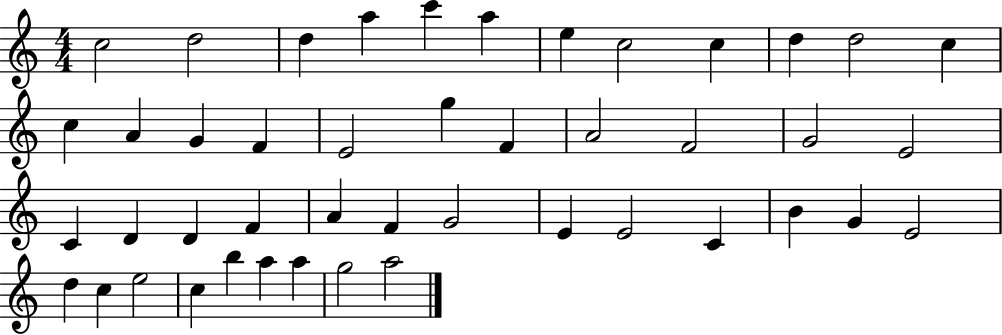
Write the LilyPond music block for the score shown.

{
  \clef treble
  \numericTimeSignature
  \time 4/4
  \key c \major
  c''2 d''2 | d''4 a''4 c'''4 a''4 | e''4 c''2 c''4 | d''4 d''2 c''4 | \break c''4 a'4 g'4 f'4 | e'2 g''4 f'4 | a'2 f'2 | g'2 e'2 | \break c'4 d'4 d'4 f'4 | a'4 f'4 g'2 | e'4 e'2 c'4 | b'4 g'4 e'2 | \break d''4 c''4 e''2 | c''4 b''4 a''4 a''4 | g''2 a''2 | \bar "|."
}